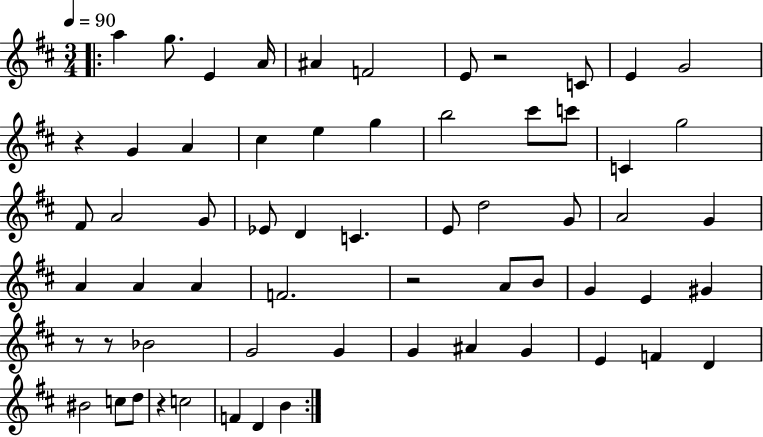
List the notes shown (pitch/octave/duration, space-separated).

A5/q G5/e. E4/q A4/s A#4/q F4/h E4/e R/h C4/e E4/q G4/h R/q G4/q A4/q C#5/q E5/q G5/q B5/h C#6/e C6/e C4/q G5/h F#4/e A4/h G4/e Eb4/e D4/q C4/q. E4/e D5/h G4/e A4/h G4/q A4/q A4/q A4/q F4/h. R/h A4/e B4/e G4/q E4/q G#4/q R/e R/e Bb4/h G4/h G4/q G4/q A#4/q G4/q E4/q F4/q D4/q B#4/h C5/e D5/e R/q C5/h F4/q D4/q B4/q